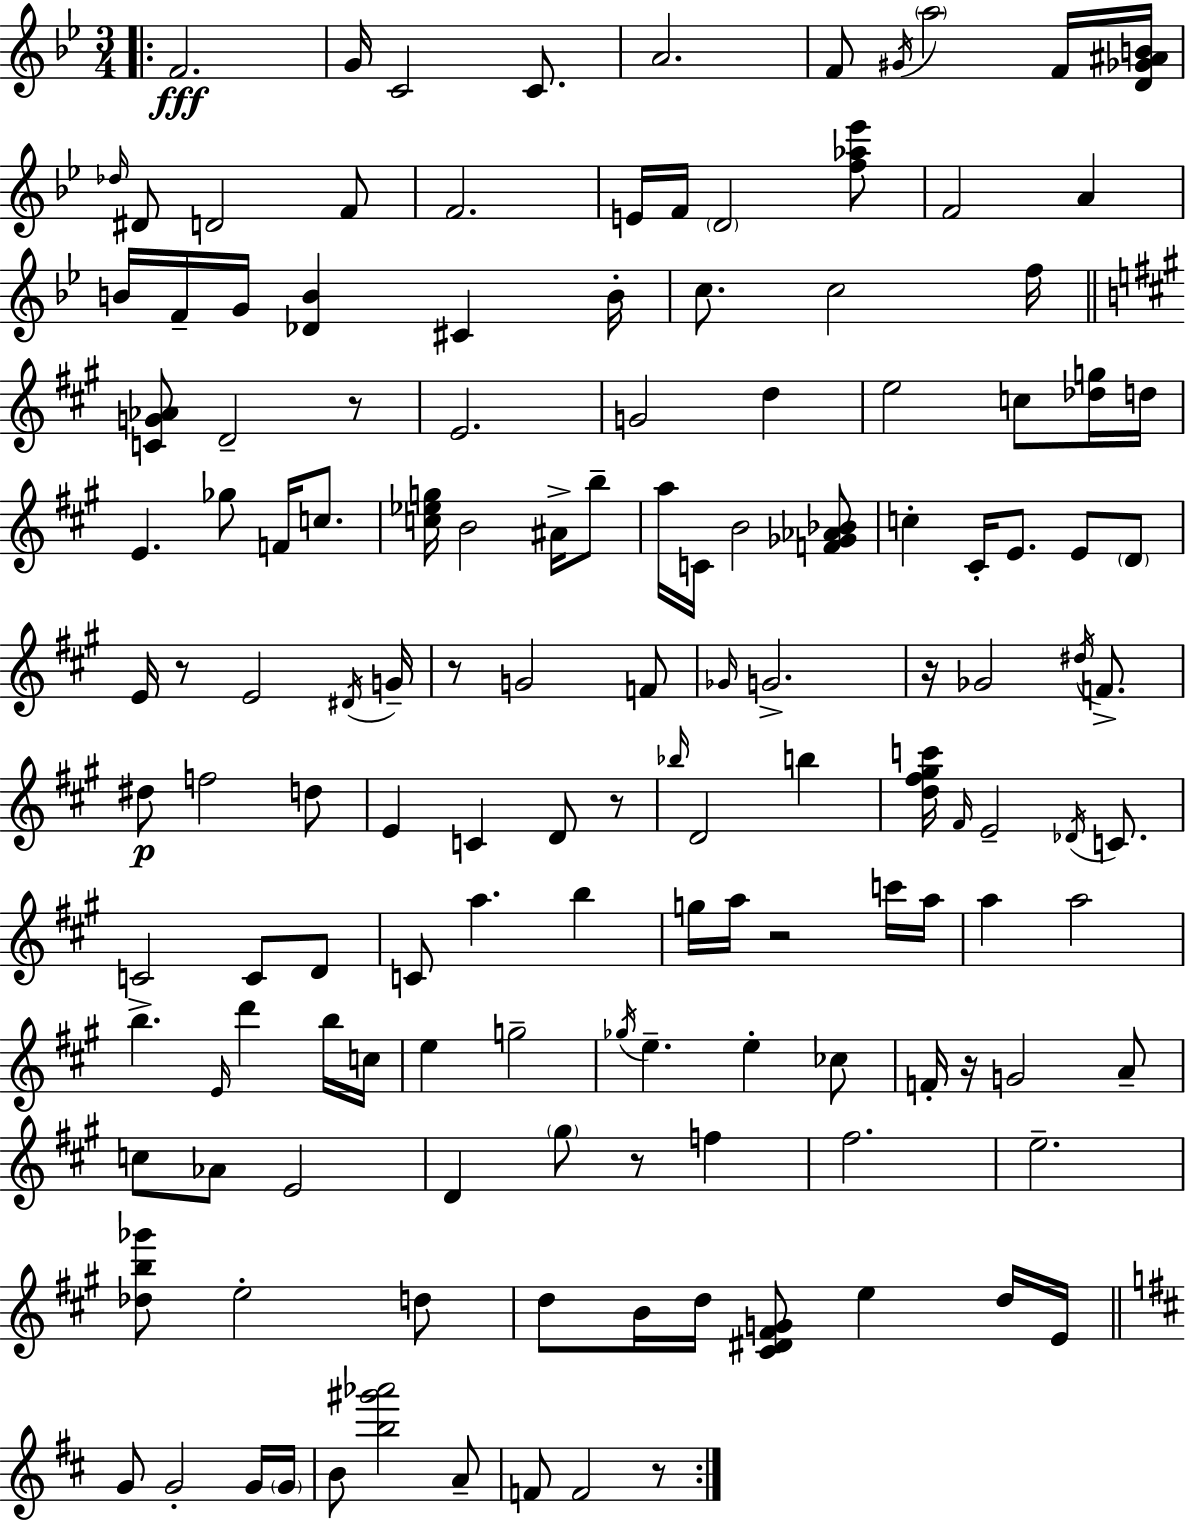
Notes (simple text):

F4/h. G4/s C4/h C4/e. A4/h. F4/e {G#4/s} A5/h F4/s [D4,Gb4,A#4,B4]/s {Db5/s} D#4/e D4/h F4/e F4/h. E4/s F4/s D4/h [F5,Ab5,Eb6]/e F4/h A4/q B4/s F4/s G4/s [Db4,B4]/q C#4/q B4/s C5/e. C5/h F5/s [C4,G4,Ab4]/e D4/h R/e E4/h. G4/h D5/q E5/h C5/e [Db5,G5]/s D5/s E4/q. Gb5/e F4/s C5/e. [C5,Eb5,G5]/s B4/h A#4/s B5/e A5/s C4/s B4/h [F4,Gb4,Ab4,Bb4]/e C5/q C#4/s E4/e. E4/e D4/e E4/s R/e E4/h {D#4/s} G4/s R/e G4/h F4/e {Gb4/s} G4/h. R/s Gb4/h {D#5/s} F4/e. D#5/e F5/h D5/e E4/q C4/q D4/e R/e {Bb5/s} D4/h B5/q [D5,F#5,G#5,C6]/s {F#4/s} E4/h {Db4/s} C4/e. C4/h C4/e D4/e C4/e A5/q. B5/q G5/s A5/s R/h C6/s A5/s A5/q A5/h B5/q. {E4/s} D6/q B5/s C5/s E5/q G5/h {Gb5/s} E5/q. E5/q Cb5/e F4/s R/s G4/h A4/e C5/e Ab4/e E4/h D4/q G#5/e R/e F5/q F#5/h. E5/h. [Db5,B5,Gb6]/e E5/h D5/e D5/e B4/s D5/s [C#4,D#4,F#4,G4]/e E5/q D5/s E4/s G4/e G4/h G4/s G4/s B4/e [B5,G#6,Ab6]/h A4/e F4/e F4/h R/e